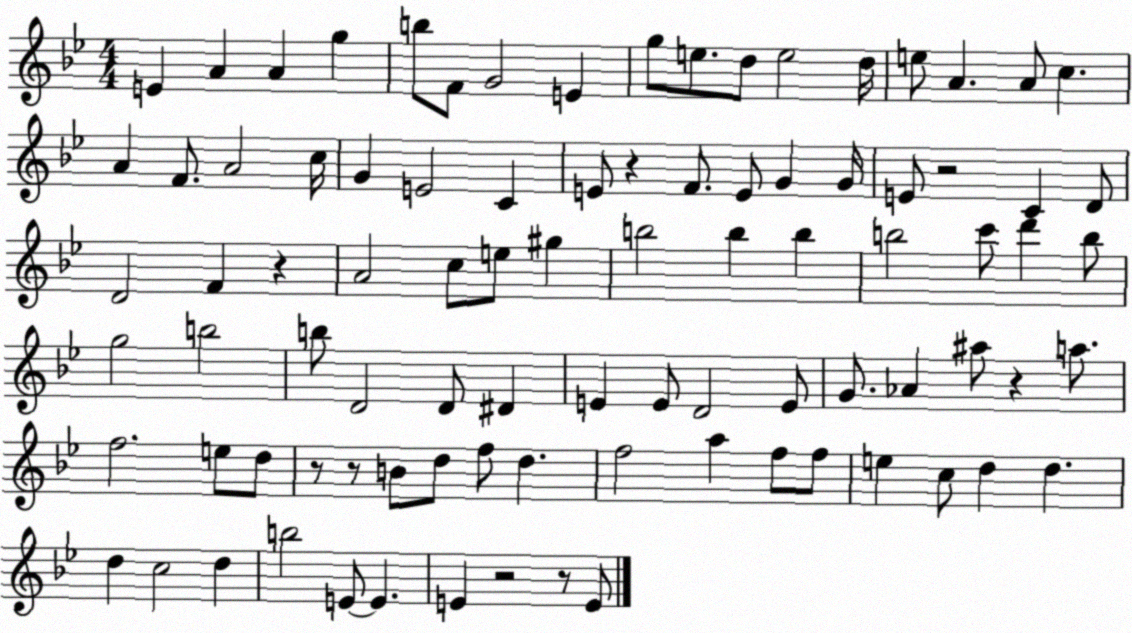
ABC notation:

X:1
T:
M:4/4
L:1/8
K:Bb
=E2 A2 A2 g2 | =b F G4 =E2 | g =e3/2 d =e4 d/2 | =e A3 A c3 |
A2 F3/2 A4 c/2 | G2 =E4 C2 | =E z2 F3/2 =E G2 G/2 | =E z4 C2 D |
D4 F2 z2 | A4 c =e ^g2 | =b4 =b2 =b2 | =b4 c' d'2 =b |
g4 =b4 | =b D4 D ^D2 | =E2 =E D4 =E | G3/2 _A2 ^a z2 =a3/2 |
f6 =e d | z z =B d f d3 | f4 a2 f f | =e2 c d2 d3 |
d2 c4 d2 | =b4 =E- =E3 | =E2 z4 z =E |]